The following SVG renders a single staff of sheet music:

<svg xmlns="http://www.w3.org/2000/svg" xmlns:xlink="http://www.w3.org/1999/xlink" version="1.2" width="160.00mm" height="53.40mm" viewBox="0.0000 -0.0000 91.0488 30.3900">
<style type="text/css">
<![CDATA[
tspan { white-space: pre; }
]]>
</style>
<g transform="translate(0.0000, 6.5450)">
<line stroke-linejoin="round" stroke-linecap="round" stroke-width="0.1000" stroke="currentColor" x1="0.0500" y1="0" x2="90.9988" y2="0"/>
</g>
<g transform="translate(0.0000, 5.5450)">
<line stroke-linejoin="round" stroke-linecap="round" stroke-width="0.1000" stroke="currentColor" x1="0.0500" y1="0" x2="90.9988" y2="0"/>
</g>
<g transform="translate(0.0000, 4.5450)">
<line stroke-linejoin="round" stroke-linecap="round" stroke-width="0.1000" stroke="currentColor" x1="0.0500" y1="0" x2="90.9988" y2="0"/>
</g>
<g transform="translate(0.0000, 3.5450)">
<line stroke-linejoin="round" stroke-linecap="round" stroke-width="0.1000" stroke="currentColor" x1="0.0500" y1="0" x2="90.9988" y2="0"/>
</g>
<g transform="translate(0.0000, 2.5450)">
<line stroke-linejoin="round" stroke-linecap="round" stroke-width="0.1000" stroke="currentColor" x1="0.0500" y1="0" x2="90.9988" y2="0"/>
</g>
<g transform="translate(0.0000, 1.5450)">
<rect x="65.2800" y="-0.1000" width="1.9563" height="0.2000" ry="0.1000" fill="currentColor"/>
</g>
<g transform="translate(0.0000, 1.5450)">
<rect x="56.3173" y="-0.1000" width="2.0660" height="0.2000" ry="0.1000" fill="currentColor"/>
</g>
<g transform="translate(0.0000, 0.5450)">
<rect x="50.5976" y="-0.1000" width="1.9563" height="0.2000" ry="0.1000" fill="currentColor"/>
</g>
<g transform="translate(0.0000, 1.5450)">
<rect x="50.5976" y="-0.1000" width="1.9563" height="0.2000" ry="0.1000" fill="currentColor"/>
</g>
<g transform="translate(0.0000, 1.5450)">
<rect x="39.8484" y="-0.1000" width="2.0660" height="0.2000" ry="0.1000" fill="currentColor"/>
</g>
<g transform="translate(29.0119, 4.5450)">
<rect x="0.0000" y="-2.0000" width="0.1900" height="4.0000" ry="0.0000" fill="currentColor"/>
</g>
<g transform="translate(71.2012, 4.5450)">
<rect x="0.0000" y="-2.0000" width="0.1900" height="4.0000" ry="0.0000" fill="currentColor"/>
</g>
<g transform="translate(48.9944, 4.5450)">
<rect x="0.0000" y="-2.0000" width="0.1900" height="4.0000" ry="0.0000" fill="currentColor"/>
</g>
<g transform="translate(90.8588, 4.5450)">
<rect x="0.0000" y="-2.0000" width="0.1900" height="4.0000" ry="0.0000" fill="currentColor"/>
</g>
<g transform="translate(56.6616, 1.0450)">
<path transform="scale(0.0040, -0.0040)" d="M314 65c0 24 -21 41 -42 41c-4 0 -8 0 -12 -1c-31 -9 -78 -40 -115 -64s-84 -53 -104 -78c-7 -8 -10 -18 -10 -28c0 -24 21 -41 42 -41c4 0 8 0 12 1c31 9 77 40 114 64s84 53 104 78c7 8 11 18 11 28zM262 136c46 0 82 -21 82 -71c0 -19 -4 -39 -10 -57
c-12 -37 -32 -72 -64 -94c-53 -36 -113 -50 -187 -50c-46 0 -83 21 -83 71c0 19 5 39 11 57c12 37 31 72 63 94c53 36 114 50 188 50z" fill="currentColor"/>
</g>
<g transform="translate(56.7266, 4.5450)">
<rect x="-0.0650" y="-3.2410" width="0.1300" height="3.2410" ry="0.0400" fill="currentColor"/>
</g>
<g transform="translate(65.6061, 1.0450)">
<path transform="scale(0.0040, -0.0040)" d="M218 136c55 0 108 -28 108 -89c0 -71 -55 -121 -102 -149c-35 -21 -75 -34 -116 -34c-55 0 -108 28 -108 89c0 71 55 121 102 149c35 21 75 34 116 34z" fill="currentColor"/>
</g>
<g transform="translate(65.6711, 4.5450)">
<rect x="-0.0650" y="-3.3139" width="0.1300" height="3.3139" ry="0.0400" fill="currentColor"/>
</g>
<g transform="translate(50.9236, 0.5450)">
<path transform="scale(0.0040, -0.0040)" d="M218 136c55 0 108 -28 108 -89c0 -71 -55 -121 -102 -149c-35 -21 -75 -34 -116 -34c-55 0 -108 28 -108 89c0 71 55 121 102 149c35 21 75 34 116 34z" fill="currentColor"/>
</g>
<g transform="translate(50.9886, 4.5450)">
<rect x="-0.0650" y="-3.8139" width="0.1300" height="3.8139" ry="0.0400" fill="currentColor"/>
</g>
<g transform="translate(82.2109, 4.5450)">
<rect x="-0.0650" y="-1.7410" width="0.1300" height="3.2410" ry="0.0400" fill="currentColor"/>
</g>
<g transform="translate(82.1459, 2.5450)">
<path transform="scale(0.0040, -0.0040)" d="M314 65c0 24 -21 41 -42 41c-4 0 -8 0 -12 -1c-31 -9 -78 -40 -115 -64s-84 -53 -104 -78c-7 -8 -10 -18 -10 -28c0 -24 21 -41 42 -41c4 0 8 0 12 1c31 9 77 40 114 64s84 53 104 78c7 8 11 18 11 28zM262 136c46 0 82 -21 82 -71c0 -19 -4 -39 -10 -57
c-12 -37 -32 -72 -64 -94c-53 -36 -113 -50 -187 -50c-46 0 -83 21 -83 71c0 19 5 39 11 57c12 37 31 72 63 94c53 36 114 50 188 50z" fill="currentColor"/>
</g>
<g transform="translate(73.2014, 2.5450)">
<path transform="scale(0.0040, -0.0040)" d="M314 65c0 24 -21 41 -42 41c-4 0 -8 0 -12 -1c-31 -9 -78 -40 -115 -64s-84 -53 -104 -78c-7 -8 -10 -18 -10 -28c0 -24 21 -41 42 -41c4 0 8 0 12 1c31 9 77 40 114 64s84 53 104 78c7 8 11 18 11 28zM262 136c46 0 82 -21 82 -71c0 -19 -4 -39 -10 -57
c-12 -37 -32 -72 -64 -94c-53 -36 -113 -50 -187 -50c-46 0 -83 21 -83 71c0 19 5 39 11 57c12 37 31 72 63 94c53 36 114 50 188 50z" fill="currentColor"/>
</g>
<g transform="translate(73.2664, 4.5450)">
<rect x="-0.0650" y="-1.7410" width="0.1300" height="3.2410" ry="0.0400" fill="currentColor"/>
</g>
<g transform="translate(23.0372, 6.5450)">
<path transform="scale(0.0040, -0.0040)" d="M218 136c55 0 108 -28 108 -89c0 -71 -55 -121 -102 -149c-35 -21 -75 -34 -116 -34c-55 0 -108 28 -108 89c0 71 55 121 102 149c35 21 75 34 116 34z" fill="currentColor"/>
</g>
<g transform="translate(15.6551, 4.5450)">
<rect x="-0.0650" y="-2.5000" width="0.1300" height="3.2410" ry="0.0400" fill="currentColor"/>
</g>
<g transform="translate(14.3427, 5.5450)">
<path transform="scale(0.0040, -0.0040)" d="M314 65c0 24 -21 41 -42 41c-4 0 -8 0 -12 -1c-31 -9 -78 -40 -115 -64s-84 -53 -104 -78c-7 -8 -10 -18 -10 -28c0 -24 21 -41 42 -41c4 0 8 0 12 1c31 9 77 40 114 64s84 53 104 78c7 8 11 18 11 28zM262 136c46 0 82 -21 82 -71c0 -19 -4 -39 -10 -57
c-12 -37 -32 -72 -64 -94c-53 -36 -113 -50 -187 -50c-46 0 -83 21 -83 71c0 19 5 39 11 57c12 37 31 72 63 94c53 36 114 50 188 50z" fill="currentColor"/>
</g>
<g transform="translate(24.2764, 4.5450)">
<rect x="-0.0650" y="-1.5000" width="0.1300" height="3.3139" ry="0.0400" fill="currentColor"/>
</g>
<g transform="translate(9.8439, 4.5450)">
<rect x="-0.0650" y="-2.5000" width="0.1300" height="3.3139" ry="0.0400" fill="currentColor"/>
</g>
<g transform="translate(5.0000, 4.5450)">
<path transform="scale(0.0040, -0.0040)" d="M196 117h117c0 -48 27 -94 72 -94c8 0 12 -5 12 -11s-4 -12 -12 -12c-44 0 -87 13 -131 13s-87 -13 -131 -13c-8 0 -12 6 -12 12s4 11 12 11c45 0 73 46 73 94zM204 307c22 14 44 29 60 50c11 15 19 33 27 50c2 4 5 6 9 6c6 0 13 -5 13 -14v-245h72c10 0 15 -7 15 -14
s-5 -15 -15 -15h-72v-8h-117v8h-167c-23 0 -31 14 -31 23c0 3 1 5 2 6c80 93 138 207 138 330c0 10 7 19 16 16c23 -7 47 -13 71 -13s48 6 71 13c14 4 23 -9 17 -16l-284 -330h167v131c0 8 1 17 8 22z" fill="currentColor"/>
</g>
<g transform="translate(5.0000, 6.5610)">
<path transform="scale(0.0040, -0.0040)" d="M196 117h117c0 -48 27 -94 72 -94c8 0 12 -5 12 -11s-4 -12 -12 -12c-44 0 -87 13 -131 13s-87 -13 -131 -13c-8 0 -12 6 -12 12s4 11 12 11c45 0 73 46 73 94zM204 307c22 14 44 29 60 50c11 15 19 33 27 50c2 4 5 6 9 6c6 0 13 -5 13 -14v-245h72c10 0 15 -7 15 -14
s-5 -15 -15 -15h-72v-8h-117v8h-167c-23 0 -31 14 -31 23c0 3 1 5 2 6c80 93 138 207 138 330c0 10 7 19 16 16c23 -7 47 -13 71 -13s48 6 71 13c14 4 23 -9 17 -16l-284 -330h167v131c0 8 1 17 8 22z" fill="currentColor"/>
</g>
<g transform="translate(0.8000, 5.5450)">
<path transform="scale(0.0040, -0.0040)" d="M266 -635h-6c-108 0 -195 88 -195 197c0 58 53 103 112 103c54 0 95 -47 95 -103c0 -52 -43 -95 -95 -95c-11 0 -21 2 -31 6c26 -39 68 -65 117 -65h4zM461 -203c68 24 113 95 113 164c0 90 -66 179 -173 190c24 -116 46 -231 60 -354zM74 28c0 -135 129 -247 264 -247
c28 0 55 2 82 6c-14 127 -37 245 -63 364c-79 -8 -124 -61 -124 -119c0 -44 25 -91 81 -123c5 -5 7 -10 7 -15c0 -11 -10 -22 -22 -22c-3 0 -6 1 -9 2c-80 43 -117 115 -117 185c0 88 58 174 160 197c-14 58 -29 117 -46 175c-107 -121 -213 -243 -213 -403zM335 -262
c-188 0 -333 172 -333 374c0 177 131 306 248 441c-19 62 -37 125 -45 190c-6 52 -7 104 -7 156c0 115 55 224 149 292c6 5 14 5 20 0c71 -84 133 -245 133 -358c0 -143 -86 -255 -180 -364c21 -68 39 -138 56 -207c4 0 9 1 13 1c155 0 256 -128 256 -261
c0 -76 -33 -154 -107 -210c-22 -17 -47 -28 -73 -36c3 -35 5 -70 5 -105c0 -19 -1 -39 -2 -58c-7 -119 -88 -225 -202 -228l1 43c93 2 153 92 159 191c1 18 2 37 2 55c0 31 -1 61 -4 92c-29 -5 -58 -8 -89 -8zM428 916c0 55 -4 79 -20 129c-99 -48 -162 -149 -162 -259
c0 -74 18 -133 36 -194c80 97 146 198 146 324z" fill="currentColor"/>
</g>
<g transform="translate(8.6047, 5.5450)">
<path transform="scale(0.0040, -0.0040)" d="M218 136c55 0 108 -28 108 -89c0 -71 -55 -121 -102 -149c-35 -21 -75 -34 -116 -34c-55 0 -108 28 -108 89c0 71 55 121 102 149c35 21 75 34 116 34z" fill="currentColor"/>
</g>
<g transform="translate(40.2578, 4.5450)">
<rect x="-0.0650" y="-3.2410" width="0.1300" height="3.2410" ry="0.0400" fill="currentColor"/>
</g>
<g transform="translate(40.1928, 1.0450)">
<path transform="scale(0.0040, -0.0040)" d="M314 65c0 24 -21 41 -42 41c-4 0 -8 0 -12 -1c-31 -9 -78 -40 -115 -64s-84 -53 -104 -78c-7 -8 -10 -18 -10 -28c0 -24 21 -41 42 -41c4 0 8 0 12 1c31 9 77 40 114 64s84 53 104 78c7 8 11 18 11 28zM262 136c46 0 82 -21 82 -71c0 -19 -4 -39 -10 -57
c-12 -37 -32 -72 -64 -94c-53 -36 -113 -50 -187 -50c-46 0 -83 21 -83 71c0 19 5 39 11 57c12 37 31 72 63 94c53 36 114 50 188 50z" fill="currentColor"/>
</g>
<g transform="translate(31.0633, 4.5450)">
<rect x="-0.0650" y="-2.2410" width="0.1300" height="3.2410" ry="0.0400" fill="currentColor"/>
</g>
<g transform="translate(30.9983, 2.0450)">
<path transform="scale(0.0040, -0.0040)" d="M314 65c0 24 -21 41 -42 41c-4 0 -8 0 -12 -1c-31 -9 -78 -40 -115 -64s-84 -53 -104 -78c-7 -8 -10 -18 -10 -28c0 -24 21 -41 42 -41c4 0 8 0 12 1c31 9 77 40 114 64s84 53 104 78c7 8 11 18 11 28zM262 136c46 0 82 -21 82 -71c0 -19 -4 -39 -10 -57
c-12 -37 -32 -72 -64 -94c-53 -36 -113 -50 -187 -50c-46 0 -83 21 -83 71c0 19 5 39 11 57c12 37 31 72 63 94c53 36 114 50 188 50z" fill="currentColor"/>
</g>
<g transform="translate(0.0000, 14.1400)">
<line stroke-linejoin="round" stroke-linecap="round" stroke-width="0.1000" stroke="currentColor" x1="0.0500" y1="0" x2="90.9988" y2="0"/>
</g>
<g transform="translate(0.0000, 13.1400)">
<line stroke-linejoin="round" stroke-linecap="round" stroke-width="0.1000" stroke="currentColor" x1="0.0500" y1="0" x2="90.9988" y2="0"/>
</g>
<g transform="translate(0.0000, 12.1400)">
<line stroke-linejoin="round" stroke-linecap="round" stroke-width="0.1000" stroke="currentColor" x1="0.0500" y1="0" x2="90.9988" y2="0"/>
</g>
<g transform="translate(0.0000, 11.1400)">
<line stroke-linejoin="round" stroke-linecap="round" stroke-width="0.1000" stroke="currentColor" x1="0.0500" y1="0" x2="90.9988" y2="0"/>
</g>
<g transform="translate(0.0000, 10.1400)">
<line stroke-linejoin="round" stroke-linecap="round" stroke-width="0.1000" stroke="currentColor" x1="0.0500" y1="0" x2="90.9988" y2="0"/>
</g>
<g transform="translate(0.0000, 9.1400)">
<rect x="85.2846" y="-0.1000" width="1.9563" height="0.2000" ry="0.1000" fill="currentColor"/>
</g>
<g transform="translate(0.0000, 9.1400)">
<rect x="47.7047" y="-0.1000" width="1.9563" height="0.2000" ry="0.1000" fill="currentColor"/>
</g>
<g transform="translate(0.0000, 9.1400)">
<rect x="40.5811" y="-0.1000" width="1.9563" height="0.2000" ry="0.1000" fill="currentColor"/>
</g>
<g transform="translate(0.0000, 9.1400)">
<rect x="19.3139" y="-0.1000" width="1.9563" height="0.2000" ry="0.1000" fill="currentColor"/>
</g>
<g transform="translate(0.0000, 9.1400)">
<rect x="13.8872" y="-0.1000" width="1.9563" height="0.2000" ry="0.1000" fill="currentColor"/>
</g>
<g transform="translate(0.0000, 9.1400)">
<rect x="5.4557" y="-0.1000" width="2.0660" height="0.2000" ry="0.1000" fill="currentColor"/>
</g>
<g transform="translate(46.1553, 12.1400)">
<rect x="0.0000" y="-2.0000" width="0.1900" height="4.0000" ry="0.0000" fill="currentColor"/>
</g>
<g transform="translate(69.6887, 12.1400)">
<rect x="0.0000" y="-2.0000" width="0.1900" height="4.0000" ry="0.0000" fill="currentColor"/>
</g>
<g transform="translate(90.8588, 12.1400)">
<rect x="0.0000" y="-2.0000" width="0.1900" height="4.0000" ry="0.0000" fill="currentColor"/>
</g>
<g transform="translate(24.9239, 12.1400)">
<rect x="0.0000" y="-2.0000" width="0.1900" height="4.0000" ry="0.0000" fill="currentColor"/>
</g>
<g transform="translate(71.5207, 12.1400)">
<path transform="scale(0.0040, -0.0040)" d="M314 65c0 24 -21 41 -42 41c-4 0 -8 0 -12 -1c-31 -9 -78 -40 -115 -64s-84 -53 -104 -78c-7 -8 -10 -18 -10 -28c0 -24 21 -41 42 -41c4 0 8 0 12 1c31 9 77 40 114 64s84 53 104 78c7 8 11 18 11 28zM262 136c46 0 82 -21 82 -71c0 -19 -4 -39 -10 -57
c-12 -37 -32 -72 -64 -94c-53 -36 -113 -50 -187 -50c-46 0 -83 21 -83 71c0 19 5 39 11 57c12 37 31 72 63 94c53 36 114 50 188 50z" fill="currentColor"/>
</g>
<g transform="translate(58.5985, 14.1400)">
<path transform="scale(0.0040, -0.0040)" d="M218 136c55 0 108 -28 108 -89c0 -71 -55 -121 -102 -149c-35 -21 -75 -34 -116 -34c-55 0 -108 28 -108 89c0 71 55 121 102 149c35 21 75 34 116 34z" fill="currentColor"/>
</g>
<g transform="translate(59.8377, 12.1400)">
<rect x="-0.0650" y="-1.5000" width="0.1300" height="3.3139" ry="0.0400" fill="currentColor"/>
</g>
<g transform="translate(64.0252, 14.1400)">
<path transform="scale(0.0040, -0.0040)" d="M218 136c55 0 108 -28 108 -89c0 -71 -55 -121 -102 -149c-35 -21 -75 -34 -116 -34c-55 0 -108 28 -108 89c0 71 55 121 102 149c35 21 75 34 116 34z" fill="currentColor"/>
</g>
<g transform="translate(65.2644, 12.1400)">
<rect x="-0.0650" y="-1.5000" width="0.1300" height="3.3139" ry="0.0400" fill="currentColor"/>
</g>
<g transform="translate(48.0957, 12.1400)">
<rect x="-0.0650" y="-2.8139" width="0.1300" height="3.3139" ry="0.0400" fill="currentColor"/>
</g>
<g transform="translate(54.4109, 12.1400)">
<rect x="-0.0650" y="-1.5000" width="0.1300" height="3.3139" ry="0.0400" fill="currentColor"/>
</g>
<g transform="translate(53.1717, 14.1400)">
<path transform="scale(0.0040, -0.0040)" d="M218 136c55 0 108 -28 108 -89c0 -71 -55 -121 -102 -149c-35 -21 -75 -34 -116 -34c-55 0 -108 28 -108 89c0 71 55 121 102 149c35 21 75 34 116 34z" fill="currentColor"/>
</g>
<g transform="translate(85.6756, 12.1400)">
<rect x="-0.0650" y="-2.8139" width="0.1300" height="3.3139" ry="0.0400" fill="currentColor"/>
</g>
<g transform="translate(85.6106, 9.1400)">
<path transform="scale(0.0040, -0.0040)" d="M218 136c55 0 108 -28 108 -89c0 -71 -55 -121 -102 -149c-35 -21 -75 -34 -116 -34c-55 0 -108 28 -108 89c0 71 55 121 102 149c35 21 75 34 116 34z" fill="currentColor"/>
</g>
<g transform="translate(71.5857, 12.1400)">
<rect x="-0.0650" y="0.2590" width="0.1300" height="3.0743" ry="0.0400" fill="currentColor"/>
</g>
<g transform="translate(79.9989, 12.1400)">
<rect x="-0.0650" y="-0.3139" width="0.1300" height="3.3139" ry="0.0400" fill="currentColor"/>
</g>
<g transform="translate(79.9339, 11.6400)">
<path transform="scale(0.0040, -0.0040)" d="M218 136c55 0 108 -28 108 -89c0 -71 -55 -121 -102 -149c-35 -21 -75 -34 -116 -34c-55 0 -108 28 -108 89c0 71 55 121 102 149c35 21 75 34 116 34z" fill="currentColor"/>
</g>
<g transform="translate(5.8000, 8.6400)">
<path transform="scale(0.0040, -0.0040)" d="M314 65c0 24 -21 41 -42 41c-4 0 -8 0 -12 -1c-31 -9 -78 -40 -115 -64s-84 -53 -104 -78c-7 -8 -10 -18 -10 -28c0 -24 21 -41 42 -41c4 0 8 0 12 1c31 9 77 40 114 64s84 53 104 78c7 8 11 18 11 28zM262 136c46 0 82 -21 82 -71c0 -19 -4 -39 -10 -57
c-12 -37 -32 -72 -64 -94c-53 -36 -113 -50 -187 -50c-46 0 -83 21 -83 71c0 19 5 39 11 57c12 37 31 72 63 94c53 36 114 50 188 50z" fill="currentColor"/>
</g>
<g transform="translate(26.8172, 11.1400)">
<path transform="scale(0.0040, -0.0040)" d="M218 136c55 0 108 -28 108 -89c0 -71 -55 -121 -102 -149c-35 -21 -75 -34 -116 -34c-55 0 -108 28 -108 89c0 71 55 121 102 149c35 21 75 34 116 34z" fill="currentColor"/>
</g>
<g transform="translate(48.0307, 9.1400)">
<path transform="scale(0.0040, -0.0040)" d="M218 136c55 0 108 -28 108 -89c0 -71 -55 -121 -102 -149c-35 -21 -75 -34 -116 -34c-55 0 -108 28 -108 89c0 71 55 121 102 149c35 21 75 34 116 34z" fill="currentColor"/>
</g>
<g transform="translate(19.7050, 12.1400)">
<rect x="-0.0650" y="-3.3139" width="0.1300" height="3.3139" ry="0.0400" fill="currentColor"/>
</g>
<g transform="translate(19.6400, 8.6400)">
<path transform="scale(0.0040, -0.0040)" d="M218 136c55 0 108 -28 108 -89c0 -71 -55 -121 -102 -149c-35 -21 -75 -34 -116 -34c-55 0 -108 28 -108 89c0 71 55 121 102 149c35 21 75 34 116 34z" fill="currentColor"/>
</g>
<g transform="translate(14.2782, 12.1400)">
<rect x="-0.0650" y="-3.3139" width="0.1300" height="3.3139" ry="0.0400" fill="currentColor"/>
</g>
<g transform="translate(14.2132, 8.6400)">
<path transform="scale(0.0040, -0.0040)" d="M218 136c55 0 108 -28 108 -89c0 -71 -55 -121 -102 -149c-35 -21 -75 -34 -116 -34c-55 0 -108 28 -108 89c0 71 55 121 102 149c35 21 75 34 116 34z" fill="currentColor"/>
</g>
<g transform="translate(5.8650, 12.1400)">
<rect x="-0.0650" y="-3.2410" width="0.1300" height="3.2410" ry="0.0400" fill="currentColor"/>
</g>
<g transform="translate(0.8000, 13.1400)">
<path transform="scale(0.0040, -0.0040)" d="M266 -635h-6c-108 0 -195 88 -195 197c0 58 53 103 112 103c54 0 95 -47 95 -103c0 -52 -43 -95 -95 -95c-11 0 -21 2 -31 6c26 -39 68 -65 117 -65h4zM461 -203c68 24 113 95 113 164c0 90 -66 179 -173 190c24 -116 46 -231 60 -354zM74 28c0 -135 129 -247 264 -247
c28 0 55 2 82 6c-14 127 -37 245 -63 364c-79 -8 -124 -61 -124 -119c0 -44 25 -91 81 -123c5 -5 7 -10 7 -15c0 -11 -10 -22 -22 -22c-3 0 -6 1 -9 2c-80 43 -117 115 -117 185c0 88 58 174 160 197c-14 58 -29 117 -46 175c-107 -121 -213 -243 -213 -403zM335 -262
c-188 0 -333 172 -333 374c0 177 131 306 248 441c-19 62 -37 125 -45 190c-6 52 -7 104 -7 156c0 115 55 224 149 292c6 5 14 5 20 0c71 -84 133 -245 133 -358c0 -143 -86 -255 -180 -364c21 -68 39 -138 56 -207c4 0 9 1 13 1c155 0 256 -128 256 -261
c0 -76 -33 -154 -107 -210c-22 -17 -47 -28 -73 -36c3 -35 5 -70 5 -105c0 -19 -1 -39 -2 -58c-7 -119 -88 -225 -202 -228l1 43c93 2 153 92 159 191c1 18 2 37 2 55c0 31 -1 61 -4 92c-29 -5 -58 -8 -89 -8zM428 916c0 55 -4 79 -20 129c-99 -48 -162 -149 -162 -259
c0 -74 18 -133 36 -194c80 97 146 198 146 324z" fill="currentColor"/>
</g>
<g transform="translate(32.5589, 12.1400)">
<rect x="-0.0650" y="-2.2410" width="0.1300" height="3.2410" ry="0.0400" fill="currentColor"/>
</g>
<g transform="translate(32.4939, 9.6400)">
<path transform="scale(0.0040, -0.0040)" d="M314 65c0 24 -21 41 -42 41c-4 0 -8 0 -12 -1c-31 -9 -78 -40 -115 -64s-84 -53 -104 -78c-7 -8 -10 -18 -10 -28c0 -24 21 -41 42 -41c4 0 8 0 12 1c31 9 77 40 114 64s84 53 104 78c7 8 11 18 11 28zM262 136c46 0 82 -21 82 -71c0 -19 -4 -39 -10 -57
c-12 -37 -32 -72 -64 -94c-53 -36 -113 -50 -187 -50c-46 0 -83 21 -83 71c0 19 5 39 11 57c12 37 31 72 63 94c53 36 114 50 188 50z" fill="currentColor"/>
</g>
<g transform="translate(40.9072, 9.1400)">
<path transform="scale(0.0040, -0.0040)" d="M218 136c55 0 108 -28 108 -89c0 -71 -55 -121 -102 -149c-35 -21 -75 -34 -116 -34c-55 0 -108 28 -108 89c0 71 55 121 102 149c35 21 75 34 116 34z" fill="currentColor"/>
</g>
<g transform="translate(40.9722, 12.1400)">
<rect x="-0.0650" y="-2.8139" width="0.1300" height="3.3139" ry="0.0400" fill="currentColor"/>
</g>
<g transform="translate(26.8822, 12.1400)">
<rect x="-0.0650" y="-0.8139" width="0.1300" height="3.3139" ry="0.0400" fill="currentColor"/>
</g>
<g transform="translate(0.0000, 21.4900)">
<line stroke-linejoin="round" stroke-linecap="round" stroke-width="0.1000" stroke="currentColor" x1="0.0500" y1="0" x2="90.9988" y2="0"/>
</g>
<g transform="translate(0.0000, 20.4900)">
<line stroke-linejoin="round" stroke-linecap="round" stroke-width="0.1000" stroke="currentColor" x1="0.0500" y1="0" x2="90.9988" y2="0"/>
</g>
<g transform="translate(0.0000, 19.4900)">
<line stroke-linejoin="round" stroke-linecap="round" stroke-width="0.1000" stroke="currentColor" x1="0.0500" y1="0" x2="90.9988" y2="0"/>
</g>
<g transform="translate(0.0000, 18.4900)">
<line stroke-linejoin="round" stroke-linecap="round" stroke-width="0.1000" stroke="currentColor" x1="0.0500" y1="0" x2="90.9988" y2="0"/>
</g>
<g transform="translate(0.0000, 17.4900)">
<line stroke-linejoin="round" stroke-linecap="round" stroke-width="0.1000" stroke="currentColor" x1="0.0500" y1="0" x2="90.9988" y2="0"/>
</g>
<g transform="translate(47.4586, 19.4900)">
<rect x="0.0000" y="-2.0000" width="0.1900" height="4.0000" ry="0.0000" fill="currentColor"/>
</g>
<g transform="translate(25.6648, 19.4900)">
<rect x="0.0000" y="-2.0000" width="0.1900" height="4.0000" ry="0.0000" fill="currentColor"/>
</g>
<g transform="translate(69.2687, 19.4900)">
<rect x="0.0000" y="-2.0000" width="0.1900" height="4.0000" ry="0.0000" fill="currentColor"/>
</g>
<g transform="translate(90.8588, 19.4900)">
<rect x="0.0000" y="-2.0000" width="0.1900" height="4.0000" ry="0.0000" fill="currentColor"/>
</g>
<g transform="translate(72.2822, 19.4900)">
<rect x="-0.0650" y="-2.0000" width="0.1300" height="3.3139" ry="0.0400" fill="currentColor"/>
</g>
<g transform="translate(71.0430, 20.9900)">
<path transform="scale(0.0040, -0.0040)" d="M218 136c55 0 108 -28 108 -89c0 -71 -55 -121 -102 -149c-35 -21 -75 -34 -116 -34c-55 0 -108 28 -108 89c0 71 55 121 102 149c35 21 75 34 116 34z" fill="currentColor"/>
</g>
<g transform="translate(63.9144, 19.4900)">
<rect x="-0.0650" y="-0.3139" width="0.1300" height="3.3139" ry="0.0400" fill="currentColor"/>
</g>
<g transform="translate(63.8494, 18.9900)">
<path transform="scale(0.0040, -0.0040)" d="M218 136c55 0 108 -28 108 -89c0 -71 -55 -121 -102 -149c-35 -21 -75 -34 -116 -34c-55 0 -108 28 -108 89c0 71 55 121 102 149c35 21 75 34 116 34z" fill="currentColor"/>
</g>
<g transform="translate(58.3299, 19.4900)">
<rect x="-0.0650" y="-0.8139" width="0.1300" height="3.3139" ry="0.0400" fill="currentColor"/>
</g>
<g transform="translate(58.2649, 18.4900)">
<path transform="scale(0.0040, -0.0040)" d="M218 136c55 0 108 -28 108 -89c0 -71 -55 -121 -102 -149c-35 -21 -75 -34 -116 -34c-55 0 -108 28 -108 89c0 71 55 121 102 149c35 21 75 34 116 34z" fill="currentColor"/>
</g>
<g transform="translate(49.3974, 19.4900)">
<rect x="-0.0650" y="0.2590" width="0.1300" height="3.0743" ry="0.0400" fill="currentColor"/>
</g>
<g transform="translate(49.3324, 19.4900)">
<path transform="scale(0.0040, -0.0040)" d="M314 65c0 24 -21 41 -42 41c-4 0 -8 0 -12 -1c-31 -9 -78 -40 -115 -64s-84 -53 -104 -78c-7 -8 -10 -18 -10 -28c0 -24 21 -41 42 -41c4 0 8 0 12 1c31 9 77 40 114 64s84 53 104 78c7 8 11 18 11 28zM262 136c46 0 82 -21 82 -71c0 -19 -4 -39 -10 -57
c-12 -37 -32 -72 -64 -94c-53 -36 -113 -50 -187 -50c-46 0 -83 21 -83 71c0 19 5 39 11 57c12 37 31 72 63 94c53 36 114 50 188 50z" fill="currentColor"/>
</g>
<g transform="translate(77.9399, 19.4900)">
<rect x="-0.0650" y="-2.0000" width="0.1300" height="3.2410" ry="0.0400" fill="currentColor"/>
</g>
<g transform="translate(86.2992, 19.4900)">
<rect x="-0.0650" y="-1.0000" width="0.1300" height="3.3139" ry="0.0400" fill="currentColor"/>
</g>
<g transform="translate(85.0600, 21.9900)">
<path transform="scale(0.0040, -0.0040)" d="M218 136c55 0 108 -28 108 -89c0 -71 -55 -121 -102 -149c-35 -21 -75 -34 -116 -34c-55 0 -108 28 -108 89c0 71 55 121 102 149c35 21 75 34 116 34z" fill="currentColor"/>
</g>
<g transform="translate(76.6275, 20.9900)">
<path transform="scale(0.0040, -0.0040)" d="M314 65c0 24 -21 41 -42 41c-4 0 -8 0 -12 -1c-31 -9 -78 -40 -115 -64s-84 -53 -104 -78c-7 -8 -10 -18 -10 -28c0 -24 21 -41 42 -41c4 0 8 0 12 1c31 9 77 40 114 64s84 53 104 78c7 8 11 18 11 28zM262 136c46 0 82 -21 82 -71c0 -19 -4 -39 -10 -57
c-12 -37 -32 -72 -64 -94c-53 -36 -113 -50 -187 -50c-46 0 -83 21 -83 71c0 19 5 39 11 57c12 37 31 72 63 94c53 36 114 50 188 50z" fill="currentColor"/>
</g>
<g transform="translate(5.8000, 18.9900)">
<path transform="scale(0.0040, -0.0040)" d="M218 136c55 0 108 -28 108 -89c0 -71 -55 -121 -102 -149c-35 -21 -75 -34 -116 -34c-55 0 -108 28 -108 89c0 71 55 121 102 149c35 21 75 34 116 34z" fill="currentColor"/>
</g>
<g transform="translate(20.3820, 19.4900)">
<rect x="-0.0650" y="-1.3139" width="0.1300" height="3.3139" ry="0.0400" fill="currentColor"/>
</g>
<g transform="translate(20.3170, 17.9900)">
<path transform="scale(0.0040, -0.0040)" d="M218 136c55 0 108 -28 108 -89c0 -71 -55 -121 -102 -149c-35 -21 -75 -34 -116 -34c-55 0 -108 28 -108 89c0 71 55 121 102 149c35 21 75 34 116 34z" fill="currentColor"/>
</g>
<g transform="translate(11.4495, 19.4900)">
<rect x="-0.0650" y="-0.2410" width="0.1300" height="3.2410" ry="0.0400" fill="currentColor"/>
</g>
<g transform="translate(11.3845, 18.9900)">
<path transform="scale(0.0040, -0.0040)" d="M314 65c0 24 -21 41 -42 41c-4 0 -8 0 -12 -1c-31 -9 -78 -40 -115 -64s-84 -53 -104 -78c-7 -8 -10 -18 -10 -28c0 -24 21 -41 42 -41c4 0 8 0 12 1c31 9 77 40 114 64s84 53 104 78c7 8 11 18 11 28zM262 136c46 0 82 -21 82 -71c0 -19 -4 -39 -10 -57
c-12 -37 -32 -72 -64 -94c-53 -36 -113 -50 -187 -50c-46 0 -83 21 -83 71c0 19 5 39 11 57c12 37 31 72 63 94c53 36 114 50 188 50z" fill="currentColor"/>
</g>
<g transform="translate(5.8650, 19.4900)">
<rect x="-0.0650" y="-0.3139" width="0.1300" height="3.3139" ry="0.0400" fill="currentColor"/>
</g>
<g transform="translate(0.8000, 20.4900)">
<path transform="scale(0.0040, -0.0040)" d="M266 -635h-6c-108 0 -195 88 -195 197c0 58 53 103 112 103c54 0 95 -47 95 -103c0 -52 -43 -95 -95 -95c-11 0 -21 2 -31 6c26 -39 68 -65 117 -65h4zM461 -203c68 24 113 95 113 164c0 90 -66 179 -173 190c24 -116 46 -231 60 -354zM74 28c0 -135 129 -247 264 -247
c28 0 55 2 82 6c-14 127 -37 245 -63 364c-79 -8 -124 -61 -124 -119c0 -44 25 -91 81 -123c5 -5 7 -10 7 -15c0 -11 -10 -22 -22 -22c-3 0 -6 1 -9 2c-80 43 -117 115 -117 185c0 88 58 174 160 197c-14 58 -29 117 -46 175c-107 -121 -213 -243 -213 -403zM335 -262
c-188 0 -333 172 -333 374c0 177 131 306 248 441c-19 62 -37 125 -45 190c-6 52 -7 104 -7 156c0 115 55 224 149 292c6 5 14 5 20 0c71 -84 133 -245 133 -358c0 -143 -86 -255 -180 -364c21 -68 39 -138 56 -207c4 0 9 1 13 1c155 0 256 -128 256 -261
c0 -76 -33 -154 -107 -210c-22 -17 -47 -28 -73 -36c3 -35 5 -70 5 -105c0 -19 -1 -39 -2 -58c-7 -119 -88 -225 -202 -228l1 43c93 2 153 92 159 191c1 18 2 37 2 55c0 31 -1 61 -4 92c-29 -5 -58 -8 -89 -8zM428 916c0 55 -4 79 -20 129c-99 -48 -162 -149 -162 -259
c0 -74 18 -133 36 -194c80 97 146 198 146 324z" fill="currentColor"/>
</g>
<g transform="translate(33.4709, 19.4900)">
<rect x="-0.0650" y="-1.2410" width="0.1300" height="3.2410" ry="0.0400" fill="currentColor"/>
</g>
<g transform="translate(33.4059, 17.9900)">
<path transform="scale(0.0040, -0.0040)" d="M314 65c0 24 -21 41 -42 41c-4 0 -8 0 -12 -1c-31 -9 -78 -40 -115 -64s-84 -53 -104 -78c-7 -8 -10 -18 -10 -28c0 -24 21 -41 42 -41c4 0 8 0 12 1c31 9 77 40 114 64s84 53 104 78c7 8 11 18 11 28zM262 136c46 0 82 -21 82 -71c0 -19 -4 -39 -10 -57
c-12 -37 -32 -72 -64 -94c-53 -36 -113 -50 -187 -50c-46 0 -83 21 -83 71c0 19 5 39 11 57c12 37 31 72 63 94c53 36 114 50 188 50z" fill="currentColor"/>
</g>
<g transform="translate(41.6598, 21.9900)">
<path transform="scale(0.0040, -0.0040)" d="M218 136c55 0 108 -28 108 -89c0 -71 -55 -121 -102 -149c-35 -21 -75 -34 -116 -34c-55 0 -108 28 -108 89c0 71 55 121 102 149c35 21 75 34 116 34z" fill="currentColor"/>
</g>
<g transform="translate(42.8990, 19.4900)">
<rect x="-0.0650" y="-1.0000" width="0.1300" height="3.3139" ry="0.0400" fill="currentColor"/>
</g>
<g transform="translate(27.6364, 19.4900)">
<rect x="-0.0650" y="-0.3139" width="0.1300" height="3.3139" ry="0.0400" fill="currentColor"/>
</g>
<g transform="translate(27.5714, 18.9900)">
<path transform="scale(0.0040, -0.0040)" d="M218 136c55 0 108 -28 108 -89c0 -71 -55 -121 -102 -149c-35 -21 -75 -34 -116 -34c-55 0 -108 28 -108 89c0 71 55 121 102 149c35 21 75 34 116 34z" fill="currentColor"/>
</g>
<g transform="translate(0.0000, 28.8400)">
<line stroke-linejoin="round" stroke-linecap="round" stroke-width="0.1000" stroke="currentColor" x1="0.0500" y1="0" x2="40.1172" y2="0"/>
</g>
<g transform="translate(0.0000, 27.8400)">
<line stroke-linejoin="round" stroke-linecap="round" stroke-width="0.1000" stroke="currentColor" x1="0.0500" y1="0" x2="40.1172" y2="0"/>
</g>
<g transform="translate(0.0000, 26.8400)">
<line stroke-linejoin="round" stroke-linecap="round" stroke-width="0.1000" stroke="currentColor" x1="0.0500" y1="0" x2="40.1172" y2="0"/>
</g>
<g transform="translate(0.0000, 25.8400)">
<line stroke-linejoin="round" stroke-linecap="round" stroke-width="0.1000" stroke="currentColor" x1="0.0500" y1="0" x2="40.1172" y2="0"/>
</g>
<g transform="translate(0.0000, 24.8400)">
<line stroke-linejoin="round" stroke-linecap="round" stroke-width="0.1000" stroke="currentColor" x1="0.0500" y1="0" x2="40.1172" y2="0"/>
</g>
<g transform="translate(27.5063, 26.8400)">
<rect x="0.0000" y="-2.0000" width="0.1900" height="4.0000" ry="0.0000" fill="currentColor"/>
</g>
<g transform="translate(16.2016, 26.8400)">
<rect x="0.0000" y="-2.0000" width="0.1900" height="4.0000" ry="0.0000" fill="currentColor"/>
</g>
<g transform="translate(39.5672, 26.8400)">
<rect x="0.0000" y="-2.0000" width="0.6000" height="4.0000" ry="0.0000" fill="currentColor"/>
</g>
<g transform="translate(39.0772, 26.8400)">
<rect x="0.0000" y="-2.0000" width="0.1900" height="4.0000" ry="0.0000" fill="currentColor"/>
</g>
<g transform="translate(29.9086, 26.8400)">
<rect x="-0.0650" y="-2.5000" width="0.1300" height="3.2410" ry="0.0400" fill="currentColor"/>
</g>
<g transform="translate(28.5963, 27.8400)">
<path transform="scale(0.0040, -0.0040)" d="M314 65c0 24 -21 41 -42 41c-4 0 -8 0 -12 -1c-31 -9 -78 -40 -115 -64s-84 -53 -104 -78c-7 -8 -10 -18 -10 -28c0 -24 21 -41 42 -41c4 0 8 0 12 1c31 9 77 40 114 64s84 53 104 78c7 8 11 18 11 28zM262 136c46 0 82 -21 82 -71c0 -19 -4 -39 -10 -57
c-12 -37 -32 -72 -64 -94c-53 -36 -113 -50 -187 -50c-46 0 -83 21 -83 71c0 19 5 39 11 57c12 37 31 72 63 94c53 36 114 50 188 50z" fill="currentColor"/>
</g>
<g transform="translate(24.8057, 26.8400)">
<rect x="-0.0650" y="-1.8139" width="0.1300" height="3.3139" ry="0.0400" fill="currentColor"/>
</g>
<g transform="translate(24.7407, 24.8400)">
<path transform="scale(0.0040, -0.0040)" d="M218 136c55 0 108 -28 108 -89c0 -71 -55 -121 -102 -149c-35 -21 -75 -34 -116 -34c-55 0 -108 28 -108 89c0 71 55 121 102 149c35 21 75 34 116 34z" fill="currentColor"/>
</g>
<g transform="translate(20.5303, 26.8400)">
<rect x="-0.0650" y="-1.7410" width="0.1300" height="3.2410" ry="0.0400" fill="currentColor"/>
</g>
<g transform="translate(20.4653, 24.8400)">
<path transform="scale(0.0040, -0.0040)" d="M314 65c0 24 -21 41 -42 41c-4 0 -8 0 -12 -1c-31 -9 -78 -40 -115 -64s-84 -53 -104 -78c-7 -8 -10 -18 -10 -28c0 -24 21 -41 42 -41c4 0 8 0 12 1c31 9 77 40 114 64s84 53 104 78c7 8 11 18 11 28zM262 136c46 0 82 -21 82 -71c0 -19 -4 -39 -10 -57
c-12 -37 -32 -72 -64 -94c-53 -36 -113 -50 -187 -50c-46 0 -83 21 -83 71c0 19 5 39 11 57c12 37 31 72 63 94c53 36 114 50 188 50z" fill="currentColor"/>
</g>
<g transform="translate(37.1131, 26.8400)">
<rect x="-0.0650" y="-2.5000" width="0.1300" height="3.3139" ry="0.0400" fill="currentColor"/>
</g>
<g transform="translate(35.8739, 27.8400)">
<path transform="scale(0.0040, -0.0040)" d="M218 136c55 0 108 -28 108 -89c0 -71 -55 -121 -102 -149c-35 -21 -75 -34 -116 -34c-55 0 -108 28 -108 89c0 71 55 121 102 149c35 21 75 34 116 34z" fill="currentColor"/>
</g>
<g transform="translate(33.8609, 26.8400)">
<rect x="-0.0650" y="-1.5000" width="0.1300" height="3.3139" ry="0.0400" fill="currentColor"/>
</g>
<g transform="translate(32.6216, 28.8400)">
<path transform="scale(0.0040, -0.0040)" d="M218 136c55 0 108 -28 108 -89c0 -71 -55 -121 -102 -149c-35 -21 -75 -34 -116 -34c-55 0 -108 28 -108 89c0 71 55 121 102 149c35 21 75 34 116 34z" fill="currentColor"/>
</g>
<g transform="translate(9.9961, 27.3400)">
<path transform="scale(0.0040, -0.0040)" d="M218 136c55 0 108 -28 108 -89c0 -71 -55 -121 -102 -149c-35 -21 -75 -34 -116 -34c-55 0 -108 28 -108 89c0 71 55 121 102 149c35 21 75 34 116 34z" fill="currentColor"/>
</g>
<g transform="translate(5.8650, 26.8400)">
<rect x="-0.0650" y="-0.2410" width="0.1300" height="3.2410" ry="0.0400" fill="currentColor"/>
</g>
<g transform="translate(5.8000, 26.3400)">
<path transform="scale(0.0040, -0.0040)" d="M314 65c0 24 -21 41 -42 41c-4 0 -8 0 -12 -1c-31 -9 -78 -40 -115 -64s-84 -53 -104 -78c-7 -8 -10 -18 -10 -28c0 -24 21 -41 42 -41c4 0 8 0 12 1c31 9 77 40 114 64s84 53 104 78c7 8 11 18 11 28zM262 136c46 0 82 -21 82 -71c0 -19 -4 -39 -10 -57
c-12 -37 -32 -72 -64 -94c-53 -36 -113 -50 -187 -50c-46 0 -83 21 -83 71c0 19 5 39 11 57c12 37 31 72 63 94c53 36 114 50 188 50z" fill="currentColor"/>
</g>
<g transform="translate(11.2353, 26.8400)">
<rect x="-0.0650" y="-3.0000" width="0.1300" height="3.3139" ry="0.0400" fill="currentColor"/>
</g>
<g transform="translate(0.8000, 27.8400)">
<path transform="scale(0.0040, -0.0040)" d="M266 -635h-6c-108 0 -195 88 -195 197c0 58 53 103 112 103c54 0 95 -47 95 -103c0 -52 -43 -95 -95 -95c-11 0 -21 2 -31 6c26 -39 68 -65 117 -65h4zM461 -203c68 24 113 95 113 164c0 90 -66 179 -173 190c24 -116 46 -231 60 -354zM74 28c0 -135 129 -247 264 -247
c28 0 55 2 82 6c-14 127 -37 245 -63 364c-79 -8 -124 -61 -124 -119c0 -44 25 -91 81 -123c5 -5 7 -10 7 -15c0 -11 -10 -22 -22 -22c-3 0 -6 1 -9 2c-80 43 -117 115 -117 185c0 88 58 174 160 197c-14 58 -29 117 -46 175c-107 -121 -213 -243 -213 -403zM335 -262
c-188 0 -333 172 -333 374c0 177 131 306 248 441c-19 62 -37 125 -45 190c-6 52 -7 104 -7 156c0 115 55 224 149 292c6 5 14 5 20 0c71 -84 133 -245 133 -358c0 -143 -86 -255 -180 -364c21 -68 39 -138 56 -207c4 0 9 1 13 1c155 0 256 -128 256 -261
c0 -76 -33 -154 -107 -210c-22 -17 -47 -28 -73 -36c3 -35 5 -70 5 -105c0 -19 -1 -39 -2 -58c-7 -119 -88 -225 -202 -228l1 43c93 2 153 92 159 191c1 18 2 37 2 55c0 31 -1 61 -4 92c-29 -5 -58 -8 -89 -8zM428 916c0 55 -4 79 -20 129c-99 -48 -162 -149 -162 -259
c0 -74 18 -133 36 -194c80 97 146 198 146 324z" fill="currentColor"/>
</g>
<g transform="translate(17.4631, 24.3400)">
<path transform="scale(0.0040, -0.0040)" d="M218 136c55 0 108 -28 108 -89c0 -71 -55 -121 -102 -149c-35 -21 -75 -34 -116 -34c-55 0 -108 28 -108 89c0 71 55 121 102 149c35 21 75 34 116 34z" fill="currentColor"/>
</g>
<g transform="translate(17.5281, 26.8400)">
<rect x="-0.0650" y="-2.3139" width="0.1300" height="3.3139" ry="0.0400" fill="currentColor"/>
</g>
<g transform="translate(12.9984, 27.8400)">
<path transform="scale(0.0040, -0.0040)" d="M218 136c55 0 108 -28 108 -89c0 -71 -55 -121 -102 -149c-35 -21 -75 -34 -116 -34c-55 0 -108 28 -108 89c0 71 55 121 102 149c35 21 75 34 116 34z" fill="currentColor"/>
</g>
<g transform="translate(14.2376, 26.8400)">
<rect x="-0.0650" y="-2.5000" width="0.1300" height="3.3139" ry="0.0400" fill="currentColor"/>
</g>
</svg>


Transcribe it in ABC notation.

X:1
T:
M:4/4
L:1/8
K:C
G2 G4 E2 | g4 b4 | c'2 b4 b2 | f4 f4 |
b4 b2 b2 | d2 g4 a2 | a2 E2 E2 E2 | B4 c2 a2 |
c2 c4 e2 | c2 e4 D2 | B4 d2 c2 | F2 F4 D2 |
c4 A2 G2 | g2 f4 f2 | G4 E2 G2 |]